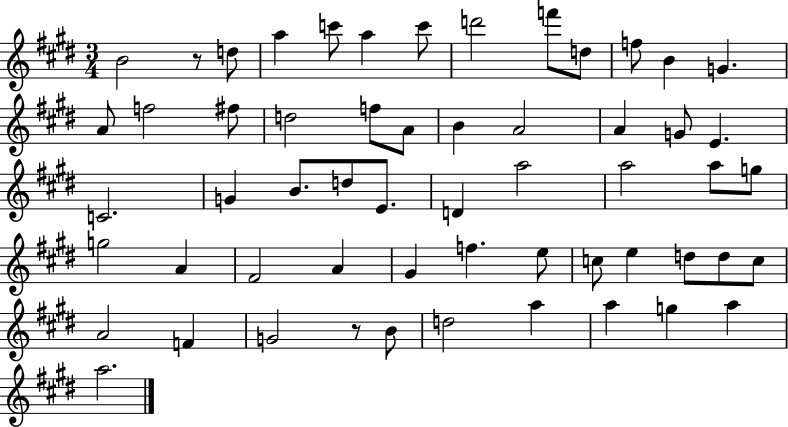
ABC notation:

X:1
T:
M:3/4
L:1/8
K:E
B4 z =d | a2 =c' a2 =c' | =d'4 =f' =d | =f B2 =G3 |
A =f4 ^f | =d4 =f A | B2 A4 | A2 =G E3 |
=C6 | =G2 B3/2 =d E3/2 | =D2 a4 | a4 a =g |
=g4 A2 | F4 A2 | G2 =f3 e | =c e2 =d =d =c |
A4 =F2 | =G4 z B | =d4 a2 | a2 =g2 a2 |
a6 |]